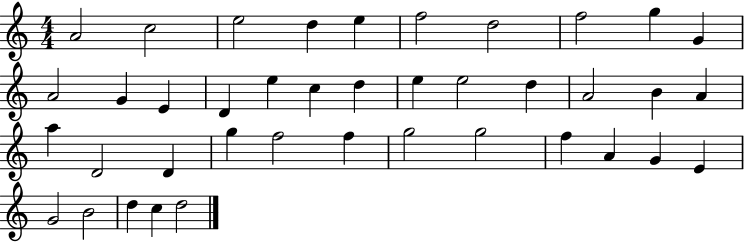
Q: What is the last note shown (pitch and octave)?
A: D5